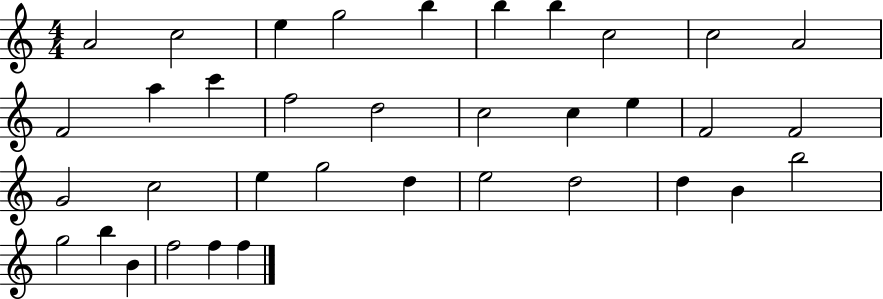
X:1
T:
M:4/4
L:1/8
K:C
A4 c4 | e2 g4 b2 | b2 b2 c4 | c4 A4 |
F4 a2 c'2 | f4 d4 | c4 c2 e2 | F4 F4 |
G4 c4 | e2 g4 d2 | e4 d4 | d2 B2 b4 |
g4 b2 B2 | f4 f2 f2 |]